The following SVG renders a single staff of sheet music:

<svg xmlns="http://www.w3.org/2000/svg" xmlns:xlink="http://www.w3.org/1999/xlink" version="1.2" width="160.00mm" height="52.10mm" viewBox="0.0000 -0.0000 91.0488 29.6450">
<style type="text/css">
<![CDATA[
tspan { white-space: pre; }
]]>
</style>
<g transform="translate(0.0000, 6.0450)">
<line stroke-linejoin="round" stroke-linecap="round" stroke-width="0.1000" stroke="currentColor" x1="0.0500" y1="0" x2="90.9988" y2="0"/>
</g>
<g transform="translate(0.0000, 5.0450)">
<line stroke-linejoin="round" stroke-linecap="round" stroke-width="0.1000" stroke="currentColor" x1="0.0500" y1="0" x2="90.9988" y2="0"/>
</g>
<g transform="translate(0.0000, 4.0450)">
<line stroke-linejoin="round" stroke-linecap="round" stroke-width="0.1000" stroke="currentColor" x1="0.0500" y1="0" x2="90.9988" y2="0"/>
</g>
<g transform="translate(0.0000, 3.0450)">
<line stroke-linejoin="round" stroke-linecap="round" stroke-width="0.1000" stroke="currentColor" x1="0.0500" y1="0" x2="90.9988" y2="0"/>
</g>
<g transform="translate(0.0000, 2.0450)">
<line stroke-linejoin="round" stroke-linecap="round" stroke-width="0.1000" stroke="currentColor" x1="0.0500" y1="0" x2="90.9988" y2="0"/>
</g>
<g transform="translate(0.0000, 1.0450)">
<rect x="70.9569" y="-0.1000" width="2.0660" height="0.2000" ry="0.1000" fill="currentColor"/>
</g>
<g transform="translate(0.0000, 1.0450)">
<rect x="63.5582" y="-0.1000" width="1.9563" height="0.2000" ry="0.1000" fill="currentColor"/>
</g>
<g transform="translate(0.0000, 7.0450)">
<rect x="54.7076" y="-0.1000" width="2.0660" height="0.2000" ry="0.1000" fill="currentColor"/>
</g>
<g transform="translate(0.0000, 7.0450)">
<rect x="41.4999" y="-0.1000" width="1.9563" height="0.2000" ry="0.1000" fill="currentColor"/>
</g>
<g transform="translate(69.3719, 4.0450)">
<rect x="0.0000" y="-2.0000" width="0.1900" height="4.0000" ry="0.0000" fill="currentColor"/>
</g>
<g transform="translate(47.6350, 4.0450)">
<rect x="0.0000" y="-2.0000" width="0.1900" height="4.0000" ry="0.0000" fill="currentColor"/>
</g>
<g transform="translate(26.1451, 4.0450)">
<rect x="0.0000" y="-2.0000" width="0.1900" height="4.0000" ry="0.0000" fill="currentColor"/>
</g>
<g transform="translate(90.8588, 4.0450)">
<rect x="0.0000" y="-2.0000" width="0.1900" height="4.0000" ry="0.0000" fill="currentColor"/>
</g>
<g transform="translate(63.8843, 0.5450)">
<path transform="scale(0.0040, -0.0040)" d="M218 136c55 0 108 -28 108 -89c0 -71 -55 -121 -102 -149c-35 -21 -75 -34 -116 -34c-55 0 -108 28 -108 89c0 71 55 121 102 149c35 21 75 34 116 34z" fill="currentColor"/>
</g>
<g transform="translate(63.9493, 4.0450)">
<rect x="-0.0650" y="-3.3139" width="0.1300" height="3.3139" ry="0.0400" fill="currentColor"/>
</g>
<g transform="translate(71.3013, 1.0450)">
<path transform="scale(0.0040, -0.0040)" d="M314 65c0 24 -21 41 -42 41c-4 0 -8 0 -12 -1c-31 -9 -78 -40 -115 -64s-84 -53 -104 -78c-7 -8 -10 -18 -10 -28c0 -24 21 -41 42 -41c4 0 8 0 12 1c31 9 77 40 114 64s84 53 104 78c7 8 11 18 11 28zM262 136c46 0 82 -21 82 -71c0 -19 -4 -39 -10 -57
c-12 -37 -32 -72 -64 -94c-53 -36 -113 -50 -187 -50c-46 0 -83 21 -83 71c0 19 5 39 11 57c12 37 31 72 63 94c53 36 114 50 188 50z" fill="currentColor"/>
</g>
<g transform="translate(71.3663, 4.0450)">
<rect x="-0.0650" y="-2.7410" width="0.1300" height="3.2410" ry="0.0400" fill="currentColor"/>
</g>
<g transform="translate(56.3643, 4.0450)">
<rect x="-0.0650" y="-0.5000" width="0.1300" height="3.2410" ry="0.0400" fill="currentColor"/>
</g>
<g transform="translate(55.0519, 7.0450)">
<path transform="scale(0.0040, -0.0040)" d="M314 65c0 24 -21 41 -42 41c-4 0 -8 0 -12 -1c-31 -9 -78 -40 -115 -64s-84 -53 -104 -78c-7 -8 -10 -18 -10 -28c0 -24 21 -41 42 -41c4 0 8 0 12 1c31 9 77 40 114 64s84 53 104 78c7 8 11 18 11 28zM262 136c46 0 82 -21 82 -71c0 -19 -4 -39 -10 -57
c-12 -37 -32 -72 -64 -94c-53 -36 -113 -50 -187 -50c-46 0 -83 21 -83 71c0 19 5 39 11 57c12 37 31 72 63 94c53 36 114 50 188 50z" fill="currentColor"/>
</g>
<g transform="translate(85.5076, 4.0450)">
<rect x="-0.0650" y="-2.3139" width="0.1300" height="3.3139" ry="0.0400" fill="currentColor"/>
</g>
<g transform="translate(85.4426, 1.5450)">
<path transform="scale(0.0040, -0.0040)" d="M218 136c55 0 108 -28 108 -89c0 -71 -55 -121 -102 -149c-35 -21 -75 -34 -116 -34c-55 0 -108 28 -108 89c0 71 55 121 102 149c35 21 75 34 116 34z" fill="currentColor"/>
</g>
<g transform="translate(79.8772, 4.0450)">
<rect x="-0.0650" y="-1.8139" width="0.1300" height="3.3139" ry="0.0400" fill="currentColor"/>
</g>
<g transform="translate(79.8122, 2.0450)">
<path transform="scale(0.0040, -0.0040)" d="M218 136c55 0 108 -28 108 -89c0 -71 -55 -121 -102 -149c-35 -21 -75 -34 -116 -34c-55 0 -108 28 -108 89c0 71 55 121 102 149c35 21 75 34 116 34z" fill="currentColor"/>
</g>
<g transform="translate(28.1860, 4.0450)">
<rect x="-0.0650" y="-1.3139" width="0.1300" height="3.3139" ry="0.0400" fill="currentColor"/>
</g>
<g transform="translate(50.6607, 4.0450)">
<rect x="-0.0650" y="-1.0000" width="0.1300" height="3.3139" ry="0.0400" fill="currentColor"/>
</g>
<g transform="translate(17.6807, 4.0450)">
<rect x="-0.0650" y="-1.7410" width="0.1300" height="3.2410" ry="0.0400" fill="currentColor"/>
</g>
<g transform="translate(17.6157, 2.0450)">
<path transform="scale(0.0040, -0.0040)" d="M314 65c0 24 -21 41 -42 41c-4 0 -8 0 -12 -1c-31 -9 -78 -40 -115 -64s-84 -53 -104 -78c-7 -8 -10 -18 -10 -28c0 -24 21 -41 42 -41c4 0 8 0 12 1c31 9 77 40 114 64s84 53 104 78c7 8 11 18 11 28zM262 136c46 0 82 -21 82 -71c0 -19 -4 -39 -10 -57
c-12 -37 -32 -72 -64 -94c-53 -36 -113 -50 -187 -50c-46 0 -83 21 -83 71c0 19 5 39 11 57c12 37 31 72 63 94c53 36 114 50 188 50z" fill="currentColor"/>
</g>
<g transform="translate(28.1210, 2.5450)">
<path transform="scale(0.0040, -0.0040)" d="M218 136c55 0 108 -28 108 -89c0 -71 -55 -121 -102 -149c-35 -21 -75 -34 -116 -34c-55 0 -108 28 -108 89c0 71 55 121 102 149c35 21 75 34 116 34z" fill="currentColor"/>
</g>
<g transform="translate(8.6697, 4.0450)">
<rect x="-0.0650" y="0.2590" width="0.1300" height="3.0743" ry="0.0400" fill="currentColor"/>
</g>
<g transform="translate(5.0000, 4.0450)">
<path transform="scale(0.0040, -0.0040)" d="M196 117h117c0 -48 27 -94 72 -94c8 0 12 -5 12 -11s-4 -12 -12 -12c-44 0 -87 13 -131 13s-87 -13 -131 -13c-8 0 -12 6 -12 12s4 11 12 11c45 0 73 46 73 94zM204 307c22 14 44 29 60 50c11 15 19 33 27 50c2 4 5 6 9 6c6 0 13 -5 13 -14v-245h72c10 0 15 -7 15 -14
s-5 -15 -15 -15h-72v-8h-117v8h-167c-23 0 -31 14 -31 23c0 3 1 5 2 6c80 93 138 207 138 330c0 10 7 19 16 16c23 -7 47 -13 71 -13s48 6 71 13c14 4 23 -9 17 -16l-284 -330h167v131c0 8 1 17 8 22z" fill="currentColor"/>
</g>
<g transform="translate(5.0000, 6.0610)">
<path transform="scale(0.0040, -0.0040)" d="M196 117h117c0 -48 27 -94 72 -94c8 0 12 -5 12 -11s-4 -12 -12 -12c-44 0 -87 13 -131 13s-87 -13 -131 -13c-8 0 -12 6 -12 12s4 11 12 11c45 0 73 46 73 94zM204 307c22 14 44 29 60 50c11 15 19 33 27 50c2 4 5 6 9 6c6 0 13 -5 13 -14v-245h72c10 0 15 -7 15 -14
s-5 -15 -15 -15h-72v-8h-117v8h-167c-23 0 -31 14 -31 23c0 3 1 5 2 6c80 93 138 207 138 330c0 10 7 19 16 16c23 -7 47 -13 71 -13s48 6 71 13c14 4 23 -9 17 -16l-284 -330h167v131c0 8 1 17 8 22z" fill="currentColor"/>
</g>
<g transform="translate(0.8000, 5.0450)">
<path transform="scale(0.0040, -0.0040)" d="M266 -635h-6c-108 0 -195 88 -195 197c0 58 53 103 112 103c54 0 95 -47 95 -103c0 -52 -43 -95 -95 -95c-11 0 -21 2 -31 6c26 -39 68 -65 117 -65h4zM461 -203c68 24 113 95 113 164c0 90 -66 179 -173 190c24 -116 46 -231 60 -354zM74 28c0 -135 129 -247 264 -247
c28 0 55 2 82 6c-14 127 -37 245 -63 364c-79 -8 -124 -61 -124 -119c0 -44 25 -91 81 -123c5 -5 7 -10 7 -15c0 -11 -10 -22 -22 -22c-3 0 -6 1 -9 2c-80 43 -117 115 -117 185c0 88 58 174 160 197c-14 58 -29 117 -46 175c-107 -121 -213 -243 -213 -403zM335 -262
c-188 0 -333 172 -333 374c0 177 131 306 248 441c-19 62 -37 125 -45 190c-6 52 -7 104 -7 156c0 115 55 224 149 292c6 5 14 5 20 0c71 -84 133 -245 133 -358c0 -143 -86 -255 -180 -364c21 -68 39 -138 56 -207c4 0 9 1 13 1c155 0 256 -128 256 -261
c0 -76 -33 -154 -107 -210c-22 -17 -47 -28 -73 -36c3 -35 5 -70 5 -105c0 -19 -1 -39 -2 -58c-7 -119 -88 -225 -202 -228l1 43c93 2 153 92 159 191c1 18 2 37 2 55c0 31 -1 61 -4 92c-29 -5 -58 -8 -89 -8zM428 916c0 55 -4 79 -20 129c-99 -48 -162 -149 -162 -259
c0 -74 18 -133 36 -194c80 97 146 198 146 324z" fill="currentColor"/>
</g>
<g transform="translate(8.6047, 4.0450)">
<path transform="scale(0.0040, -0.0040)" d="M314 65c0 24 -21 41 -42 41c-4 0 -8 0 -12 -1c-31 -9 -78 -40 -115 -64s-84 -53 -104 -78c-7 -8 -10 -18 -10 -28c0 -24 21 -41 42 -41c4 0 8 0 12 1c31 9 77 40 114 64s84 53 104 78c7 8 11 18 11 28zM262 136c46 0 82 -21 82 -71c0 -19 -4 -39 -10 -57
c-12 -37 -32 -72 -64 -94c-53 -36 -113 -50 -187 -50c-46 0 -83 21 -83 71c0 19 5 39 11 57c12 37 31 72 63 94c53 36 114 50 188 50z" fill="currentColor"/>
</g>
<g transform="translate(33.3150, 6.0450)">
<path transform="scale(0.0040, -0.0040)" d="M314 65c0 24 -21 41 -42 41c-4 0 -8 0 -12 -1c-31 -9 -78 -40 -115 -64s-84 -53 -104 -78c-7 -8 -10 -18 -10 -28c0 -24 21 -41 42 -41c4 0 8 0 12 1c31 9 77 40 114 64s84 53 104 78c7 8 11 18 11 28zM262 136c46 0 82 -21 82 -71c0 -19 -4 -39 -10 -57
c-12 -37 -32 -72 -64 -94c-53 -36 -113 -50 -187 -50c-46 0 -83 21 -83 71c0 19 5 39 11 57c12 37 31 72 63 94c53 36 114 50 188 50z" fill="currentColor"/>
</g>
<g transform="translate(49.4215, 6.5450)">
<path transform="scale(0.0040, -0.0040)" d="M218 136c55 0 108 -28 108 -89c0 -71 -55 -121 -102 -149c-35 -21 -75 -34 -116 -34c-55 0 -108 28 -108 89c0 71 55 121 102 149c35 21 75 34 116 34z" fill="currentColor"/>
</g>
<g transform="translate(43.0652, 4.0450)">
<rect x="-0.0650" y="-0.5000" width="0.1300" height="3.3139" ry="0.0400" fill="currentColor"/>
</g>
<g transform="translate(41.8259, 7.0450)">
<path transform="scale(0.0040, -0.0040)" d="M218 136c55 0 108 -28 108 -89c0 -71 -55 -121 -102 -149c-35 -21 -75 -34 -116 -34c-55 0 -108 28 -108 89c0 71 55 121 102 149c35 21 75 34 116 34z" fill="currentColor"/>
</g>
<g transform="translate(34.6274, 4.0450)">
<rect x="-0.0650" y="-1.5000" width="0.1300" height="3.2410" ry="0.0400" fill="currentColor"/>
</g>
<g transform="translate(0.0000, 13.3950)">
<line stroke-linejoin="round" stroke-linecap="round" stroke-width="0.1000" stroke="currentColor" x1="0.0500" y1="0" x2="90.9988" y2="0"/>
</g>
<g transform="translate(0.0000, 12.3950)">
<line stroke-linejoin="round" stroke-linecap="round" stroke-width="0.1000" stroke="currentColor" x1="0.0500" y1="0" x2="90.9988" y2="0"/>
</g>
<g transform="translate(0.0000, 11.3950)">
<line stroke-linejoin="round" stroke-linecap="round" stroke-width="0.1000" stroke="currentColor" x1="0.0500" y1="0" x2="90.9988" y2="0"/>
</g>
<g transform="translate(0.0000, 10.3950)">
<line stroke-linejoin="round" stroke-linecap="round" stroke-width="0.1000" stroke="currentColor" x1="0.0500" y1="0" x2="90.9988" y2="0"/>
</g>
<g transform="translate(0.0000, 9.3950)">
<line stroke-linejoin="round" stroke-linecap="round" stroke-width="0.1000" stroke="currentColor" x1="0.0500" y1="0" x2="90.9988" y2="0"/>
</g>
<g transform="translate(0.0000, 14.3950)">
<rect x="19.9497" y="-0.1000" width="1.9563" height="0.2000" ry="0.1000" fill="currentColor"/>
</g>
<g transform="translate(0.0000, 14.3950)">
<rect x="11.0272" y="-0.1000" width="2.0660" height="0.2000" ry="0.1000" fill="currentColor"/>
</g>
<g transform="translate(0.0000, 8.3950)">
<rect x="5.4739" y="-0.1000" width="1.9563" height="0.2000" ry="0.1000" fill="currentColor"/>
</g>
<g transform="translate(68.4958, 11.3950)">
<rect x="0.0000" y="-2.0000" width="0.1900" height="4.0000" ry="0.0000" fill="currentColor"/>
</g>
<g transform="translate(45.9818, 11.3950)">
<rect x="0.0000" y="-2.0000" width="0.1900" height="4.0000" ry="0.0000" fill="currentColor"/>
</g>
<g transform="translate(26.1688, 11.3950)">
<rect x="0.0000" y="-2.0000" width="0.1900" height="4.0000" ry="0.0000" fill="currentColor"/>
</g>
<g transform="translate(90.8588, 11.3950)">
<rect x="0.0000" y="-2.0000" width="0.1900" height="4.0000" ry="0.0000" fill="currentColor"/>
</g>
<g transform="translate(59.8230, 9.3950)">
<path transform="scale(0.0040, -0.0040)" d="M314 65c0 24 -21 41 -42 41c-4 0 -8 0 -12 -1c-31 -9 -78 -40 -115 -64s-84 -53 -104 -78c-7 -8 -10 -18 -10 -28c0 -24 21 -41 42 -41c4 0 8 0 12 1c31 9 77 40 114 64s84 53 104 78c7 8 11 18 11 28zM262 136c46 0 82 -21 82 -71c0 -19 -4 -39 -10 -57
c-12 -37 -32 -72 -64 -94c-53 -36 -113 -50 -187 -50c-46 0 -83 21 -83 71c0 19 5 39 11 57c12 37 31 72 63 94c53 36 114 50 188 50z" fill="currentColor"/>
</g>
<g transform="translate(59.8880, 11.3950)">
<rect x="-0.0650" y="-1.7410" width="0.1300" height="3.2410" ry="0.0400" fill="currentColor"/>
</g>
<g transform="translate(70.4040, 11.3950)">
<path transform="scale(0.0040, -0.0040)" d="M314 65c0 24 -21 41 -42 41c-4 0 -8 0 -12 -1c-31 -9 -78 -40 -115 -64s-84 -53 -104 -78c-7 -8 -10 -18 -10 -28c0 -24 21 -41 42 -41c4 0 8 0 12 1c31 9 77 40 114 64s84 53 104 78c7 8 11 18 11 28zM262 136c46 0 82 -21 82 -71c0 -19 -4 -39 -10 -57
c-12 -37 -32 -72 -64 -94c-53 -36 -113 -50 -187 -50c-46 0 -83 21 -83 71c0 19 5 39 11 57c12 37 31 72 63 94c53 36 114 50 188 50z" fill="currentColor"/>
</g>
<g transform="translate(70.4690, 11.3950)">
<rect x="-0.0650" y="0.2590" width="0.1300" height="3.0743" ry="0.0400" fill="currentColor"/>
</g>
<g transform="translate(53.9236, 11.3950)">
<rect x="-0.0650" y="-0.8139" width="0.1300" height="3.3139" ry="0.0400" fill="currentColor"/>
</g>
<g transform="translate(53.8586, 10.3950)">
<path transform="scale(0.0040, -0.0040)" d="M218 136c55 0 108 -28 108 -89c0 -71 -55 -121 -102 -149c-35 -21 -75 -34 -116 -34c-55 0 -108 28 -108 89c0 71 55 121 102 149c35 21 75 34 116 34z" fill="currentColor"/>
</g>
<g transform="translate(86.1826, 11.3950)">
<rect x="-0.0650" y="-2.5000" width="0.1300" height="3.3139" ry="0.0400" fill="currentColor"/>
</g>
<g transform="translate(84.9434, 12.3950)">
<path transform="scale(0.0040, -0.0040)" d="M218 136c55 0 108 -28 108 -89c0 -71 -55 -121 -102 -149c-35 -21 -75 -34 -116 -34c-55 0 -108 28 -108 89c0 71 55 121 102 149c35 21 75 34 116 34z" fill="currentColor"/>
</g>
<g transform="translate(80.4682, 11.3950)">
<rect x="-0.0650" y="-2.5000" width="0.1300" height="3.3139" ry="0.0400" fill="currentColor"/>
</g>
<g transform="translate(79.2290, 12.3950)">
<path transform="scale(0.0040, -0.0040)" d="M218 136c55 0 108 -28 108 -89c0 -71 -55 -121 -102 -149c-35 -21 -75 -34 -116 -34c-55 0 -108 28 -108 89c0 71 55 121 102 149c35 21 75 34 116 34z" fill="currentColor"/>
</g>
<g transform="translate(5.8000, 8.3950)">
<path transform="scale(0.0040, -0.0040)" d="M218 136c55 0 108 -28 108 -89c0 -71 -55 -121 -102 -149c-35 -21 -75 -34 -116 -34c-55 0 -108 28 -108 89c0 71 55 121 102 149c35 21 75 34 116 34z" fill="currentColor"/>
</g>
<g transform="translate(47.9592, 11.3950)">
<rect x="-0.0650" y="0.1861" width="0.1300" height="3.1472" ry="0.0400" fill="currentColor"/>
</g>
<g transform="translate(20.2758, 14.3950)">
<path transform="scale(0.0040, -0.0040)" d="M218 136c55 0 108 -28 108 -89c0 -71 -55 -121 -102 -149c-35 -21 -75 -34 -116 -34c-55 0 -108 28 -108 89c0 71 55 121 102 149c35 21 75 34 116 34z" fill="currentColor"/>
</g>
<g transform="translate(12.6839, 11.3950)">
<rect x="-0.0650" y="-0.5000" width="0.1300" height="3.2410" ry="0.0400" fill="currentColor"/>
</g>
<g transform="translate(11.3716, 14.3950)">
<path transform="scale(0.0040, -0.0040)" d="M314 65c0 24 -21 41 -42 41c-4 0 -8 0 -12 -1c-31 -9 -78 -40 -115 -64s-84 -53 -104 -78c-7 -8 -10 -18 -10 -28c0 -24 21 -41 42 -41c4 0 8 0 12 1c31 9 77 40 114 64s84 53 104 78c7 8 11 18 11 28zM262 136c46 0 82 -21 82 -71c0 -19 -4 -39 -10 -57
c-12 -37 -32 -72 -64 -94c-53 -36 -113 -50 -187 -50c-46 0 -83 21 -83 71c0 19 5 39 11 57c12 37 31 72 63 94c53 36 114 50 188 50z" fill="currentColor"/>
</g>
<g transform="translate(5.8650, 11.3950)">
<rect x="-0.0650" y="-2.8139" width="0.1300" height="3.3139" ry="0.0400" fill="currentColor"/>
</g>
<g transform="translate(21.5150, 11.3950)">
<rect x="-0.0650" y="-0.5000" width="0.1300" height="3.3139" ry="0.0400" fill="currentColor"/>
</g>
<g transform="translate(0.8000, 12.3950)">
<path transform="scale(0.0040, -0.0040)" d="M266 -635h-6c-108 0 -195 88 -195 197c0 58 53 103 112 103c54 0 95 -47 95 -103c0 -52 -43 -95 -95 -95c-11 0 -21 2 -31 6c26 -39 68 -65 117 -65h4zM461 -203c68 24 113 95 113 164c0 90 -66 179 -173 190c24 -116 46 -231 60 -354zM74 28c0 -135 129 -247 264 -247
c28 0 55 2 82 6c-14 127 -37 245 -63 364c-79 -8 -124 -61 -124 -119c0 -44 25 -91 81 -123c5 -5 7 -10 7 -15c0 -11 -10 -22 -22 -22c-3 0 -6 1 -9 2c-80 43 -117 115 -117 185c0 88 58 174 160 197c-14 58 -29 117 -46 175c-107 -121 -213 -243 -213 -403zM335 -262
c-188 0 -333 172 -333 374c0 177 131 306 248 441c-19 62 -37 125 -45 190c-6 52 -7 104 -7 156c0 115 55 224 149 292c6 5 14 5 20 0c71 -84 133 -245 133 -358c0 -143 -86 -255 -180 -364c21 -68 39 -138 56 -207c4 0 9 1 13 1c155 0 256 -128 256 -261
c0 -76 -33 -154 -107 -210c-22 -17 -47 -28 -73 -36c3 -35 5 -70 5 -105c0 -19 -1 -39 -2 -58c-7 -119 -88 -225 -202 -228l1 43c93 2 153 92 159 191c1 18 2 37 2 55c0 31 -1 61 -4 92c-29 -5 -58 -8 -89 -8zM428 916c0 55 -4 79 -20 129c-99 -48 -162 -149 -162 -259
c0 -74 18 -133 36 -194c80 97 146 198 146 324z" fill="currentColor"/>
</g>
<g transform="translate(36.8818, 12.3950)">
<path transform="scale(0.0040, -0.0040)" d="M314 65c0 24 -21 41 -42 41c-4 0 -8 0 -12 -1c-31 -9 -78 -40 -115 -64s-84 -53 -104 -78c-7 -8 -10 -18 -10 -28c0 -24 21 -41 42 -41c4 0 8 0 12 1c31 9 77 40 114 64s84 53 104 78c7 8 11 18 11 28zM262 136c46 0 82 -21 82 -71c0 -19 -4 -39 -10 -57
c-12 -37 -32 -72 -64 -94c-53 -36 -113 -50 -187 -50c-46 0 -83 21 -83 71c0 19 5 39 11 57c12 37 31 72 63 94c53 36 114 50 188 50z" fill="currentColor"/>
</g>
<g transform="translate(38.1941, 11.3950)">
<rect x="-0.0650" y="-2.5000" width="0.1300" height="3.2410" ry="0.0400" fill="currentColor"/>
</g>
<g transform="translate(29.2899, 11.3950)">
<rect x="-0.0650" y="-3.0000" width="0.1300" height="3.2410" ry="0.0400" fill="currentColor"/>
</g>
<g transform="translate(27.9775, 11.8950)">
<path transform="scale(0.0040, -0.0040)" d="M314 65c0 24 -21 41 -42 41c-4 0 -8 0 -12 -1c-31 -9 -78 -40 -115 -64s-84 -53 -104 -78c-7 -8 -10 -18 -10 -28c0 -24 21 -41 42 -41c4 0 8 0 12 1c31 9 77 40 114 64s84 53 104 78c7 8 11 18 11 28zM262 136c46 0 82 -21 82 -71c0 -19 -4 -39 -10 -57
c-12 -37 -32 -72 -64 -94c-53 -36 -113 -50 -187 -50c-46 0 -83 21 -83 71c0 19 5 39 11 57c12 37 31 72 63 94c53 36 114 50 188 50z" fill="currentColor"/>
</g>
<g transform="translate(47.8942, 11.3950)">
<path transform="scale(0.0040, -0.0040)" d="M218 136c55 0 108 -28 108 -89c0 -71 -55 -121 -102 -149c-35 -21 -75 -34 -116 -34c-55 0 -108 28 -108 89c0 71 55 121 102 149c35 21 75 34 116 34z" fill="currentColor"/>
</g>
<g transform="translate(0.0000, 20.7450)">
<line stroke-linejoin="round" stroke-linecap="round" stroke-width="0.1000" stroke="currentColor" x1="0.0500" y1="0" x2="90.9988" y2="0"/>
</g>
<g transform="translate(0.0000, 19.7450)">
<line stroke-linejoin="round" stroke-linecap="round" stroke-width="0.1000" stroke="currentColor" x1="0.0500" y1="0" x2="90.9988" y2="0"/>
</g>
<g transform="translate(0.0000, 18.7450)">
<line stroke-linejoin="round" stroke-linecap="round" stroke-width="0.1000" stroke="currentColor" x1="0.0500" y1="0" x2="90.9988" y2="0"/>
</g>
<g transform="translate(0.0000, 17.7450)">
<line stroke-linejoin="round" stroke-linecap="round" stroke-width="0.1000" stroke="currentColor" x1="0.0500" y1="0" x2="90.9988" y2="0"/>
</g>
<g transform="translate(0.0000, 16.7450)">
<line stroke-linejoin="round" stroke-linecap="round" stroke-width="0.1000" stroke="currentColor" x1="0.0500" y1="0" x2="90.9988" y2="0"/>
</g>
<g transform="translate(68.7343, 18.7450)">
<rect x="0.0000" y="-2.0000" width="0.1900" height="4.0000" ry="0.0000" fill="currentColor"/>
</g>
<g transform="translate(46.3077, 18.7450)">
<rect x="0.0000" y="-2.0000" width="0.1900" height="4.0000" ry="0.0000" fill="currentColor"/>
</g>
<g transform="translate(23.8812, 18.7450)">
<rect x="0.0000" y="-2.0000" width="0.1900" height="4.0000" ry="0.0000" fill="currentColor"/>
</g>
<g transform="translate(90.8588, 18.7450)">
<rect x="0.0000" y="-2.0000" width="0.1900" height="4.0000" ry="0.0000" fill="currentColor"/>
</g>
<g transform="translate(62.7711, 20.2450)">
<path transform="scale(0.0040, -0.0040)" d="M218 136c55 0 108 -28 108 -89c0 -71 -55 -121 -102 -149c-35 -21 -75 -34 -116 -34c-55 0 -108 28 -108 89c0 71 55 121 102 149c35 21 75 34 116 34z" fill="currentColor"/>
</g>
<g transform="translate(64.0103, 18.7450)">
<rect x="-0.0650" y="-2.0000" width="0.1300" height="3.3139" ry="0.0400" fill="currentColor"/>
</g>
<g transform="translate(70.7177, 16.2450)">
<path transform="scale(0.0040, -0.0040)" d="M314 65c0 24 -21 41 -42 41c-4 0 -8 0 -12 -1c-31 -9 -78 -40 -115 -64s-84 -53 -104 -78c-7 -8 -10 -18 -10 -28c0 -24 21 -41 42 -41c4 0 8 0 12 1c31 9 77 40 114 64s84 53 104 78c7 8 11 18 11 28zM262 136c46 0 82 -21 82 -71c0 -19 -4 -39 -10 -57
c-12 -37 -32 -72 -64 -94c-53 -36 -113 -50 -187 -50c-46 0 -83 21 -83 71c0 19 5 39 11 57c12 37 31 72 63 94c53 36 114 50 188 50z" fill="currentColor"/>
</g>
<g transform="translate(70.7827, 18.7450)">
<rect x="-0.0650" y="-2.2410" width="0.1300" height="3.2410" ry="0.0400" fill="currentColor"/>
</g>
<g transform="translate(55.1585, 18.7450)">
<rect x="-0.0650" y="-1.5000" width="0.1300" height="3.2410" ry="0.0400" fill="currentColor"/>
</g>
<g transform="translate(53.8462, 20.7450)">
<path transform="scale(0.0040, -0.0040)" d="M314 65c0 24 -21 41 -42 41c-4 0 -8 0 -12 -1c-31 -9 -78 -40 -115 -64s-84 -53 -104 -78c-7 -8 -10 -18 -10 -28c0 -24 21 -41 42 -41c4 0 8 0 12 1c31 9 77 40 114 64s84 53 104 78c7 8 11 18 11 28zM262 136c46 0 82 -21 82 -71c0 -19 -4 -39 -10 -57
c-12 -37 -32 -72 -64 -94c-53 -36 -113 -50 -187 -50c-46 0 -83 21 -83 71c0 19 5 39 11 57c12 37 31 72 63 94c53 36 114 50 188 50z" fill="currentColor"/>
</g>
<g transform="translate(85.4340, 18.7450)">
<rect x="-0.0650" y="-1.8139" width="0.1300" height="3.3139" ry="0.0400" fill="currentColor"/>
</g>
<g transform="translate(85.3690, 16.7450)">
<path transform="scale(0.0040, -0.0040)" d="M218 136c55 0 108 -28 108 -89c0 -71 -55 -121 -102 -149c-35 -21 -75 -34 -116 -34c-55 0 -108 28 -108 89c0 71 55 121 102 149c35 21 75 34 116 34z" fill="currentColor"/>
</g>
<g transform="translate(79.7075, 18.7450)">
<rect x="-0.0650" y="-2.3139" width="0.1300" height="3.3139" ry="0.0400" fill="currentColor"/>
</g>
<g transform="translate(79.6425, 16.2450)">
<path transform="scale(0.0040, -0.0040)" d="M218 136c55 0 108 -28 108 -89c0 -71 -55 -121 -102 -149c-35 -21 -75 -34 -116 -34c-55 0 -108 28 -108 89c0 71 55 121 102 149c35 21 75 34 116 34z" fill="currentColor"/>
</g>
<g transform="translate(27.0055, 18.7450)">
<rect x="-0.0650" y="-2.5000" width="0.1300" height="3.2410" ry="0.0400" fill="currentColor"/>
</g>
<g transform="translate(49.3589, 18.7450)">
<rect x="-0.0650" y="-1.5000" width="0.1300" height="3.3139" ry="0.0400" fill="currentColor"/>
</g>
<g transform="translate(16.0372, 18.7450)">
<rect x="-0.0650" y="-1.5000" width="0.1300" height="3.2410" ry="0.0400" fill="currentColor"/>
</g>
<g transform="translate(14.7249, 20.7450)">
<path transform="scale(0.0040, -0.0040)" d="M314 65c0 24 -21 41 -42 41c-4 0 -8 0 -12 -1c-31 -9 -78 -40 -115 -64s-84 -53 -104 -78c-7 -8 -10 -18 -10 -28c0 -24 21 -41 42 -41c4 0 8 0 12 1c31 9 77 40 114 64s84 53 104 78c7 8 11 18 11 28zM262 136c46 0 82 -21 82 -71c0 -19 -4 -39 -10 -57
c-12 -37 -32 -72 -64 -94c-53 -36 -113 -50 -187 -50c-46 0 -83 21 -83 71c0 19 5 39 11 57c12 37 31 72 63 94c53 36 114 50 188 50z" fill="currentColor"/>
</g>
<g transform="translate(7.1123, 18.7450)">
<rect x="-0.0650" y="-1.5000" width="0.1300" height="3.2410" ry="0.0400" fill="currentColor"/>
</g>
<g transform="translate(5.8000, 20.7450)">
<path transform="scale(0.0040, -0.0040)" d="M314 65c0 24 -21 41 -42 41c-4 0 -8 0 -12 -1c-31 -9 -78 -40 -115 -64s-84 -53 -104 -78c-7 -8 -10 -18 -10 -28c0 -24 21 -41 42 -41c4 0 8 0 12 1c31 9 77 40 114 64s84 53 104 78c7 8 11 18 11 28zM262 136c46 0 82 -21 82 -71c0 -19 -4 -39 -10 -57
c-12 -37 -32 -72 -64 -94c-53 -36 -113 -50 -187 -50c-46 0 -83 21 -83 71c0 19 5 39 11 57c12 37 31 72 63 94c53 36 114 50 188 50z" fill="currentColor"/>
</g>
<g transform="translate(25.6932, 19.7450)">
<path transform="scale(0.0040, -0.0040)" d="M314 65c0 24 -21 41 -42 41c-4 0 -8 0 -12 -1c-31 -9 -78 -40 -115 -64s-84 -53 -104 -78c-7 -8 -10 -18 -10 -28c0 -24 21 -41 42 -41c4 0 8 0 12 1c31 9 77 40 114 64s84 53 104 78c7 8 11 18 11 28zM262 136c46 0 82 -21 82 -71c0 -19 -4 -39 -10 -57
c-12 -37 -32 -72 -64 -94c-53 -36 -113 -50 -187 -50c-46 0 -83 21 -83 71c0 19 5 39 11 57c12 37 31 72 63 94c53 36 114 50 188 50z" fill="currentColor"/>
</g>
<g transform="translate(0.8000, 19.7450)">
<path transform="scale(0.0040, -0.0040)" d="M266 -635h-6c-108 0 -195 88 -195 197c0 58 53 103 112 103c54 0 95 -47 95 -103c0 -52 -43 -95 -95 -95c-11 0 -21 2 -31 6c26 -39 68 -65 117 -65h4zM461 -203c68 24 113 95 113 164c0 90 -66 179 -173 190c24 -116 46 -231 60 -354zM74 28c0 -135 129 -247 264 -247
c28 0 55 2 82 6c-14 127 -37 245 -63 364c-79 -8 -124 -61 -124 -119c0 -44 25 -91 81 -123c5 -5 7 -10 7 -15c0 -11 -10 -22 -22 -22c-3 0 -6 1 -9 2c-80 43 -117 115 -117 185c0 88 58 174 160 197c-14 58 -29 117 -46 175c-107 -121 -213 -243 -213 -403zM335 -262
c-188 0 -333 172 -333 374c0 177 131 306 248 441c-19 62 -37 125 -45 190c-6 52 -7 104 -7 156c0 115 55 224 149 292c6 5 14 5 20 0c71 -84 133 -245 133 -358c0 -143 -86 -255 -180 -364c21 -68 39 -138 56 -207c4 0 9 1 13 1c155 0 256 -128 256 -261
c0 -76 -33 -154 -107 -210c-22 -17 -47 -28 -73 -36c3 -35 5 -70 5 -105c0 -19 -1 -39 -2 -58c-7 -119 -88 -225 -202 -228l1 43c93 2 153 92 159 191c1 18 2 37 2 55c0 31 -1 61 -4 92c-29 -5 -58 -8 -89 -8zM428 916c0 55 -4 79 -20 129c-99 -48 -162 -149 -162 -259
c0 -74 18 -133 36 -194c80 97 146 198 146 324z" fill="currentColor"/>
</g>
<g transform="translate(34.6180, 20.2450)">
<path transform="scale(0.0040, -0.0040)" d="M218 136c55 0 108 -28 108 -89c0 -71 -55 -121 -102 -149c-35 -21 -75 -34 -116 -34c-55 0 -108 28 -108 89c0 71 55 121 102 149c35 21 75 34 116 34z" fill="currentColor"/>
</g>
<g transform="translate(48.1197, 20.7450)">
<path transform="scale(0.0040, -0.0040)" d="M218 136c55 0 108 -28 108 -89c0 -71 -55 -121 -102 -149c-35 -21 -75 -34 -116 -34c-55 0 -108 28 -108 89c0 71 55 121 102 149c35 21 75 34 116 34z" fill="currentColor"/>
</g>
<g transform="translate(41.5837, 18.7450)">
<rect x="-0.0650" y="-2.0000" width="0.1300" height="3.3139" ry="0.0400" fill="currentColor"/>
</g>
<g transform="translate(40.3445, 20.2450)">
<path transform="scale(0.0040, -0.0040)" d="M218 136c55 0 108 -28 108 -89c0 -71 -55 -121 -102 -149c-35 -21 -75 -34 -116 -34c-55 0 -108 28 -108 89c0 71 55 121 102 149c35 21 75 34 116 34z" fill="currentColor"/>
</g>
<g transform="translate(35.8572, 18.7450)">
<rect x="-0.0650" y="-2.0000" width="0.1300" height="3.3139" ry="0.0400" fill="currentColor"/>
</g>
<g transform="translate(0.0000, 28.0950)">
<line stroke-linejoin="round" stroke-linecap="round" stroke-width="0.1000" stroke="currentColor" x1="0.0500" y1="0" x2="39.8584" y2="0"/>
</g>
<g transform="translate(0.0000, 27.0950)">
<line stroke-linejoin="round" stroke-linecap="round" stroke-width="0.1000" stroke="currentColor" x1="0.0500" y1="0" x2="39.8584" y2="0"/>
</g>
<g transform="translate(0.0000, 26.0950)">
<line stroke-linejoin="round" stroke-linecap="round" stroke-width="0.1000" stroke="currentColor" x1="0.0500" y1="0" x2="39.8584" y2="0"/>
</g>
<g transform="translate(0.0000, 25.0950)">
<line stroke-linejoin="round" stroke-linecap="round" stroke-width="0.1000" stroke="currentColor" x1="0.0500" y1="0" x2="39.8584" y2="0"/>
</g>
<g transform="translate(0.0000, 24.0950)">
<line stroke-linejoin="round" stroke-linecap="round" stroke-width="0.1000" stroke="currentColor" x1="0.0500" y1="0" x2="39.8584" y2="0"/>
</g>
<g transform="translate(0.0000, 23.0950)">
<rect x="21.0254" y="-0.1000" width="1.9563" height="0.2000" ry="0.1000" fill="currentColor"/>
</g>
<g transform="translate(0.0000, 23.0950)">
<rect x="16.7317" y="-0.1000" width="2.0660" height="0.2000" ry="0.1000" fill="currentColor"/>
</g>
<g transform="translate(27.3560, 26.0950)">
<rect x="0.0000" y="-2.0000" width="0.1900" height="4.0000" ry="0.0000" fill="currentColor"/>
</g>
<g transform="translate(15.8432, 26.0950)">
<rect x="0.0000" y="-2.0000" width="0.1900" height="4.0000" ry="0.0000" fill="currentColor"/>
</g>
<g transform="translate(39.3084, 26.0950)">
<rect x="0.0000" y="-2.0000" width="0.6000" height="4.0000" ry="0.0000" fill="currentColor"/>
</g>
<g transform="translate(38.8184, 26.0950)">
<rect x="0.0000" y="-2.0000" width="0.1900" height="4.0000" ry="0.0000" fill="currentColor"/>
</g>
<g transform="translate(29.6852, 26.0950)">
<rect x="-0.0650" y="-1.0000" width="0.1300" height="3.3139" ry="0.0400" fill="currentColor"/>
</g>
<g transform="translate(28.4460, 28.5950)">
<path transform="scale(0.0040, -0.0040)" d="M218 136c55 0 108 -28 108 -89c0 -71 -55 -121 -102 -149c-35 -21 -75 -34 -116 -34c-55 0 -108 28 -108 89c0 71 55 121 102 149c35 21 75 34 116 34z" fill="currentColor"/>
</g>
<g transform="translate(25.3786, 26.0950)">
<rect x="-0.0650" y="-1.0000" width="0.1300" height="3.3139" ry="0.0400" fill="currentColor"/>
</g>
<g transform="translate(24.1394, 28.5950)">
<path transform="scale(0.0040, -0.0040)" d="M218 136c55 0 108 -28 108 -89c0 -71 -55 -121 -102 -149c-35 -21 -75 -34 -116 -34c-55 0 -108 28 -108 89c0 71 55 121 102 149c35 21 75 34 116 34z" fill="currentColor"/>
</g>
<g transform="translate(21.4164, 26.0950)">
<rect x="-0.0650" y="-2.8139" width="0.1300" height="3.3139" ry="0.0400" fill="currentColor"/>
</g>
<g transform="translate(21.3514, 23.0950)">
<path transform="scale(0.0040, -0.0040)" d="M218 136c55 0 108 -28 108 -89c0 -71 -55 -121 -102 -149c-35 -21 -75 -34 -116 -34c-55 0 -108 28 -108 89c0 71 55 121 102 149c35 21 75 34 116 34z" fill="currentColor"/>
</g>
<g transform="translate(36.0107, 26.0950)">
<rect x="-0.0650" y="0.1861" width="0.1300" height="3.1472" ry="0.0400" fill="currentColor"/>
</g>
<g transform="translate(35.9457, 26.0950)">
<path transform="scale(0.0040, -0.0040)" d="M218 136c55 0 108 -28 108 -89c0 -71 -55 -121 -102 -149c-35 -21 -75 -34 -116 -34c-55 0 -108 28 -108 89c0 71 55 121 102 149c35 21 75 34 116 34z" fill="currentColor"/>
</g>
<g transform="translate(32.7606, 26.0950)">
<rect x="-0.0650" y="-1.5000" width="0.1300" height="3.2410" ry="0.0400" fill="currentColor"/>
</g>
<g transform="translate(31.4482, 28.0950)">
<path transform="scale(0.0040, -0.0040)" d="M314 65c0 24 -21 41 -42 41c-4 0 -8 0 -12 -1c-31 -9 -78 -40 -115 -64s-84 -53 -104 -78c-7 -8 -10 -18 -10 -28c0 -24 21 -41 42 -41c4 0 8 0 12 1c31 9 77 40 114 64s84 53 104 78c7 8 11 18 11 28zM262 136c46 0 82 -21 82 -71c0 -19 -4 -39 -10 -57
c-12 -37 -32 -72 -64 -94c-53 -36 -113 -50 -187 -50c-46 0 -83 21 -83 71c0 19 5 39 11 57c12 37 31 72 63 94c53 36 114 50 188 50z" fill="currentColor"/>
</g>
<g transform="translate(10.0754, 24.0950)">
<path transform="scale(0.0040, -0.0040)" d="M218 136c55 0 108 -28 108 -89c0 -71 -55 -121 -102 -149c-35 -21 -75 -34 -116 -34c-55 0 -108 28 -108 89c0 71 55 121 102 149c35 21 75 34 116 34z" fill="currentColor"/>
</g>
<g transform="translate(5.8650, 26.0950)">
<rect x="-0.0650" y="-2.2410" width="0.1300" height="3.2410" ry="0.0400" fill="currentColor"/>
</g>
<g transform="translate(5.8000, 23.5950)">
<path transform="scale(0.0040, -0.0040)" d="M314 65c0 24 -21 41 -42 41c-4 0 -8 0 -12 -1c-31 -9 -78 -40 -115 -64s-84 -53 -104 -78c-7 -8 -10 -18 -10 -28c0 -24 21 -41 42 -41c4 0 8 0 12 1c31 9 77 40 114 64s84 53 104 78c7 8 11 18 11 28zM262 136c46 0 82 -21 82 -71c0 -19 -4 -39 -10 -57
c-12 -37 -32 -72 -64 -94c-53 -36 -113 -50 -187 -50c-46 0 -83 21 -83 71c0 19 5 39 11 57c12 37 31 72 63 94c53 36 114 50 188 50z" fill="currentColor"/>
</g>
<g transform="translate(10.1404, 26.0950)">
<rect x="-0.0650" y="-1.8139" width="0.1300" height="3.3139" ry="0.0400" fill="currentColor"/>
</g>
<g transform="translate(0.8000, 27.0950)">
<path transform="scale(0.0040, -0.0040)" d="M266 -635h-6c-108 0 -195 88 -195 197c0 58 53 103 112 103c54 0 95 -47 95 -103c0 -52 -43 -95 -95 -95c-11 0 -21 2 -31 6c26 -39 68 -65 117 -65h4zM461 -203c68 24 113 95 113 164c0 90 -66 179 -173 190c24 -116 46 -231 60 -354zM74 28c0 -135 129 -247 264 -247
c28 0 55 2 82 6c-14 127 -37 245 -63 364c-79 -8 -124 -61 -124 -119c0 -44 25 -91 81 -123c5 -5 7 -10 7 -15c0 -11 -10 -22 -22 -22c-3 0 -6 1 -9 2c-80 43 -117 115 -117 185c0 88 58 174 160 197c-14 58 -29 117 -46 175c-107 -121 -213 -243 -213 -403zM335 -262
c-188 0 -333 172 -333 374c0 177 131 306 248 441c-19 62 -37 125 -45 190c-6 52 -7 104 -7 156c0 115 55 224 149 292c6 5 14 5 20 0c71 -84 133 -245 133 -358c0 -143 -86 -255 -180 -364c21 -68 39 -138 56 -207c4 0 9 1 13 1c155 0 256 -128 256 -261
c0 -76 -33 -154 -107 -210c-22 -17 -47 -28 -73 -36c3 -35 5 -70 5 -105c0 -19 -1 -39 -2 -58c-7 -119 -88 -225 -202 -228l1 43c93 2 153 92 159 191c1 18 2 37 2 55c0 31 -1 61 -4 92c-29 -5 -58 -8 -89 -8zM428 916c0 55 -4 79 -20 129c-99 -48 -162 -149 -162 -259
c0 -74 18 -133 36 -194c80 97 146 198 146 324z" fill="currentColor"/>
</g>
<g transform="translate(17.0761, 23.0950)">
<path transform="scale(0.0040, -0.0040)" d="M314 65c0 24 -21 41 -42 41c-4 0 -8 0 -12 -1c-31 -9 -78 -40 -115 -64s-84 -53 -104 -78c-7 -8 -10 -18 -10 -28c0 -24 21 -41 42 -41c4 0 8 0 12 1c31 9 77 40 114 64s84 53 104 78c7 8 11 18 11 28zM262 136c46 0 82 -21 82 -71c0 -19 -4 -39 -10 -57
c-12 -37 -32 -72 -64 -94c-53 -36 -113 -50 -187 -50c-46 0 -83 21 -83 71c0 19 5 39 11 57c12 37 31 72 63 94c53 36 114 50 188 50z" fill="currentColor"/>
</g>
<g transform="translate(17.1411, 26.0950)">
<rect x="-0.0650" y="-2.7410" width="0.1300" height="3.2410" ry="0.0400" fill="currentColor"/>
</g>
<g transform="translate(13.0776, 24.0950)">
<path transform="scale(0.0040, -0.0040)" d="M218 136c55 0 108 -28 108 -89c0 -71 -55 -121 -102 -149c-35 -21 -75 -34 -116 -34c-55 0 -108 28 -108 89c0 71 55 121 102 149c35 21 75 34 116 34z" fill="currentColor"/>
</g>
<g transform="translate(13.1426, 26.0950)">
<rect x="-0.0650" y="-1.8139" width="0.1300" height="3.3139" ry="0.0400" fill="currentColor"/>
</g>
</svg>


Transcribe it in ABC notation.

X:1
T:
M:4/4
L:1/8
K:C
B4 f4 | e2 E4 C2 | D2 C4 b2 | a4 f2 g2 |
a2 C4 C2 | A4 G4 | B2 d2 f4 | B4 G2 G2 |
E4 E4 | G4 F2 F2 | E2 E4 F2 | g4 g2 f2 |
g4 f2 f2 | a4 a2 D2 | D2 E4 B2 |]